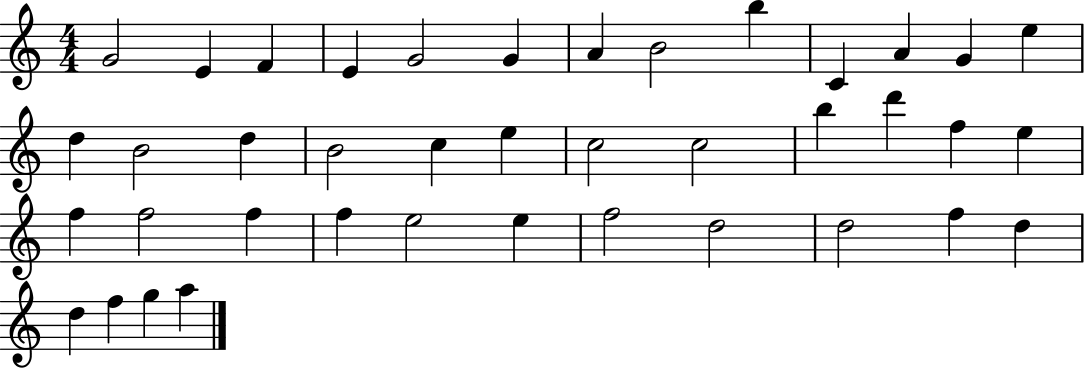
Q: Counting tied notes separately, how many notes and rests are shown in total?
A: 40